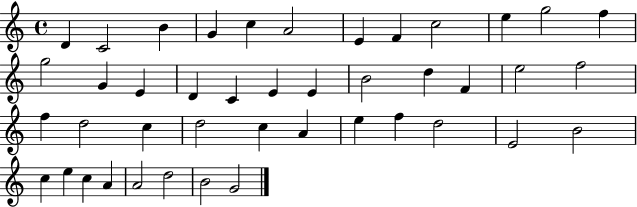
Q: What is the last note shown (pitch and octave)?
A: G4